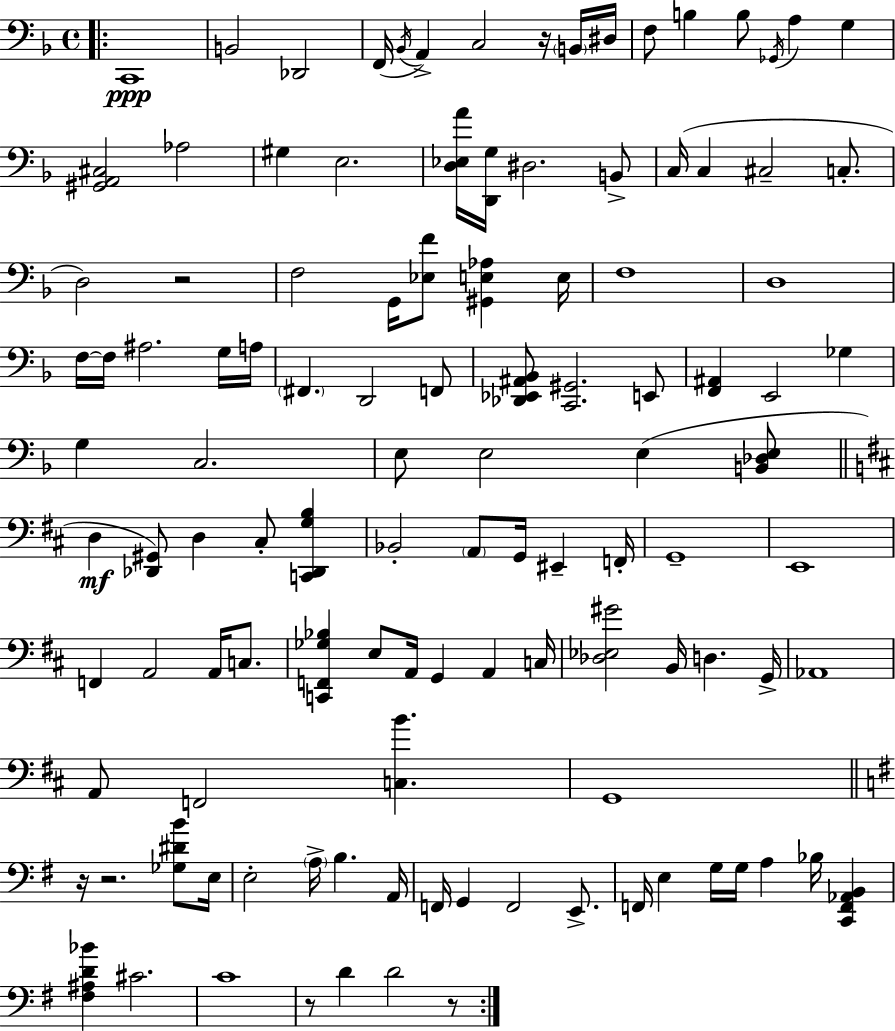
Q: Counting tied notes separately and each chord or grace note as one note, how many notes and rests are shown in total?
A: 114